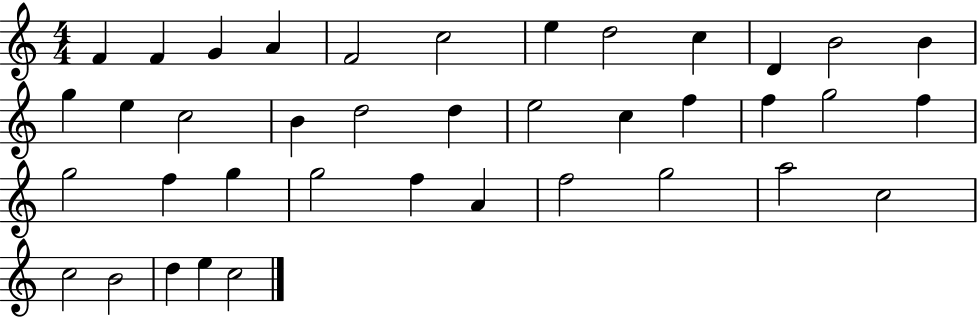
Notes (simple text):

F4/q F4/q G4/q A4/q F4/h C5/h E5/q D5/h C5/q D4/q B4/h B4/q G5/q E5/q C5/h B4/q D5/h D5/q E5/h C5/q F5/q F5/q G5/h F5/q G5/h F5/q G5/q G5/h F5/q A4/q F5/h G5/h A5/h C5/h C5/h B4/h D5/q E5/q C5/h